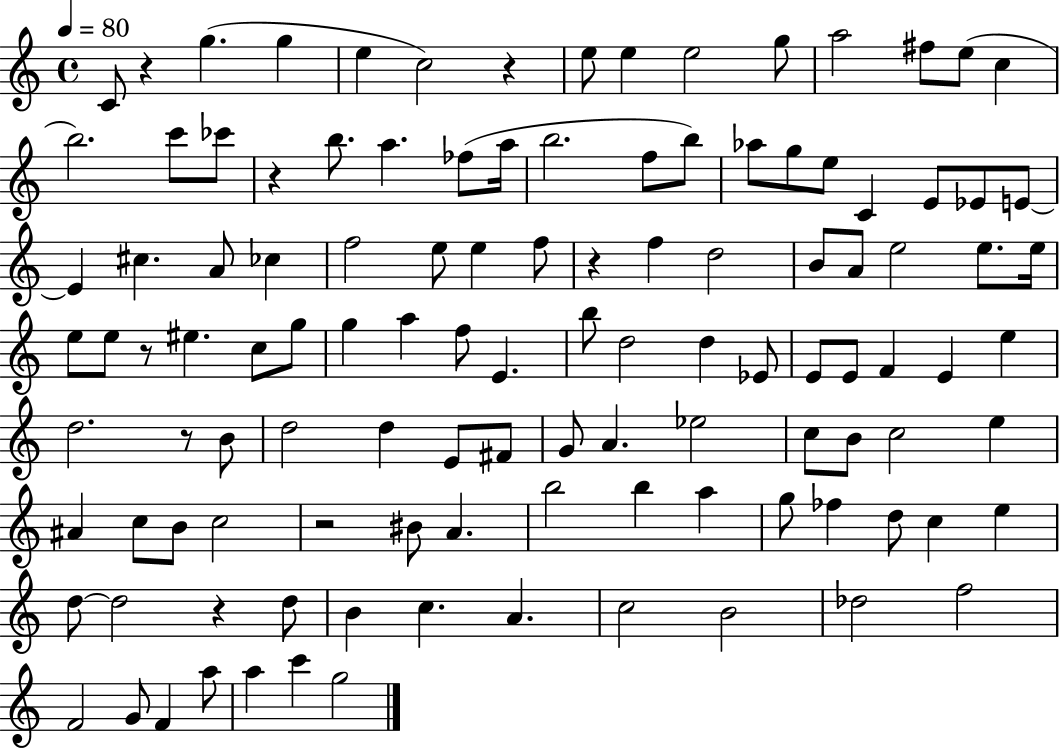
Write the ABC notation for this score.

X:1
T:
M:C
L:1/8
Q:1/4=80
K:C
C z2 (g3 g2 | e2 c4) z2 | e e2 e4 g | a4 ^f (e c2 |
b6) c' _c' | z2 b3/2 a3 (_f a/2 | b6 f b) | _a g e C2 E _E =E- |
E2 ^c3 A _c2 | f4 e e2 f | z2 f2 d4 | B A e4 e3/2 e/2 |
e e z ^e3 c g | g2 a2 f E3 | b d4 d2 _E | E E F2 E2 e2 |
d6 z B | d4 d2 E ^F | G A3 _e4 | c B c4 e2 |
^A2 c B c4 | z4 ^B A3 | b4 b2 a2 | g _f2 d c2 e2 |
d- d4 z2 d | B2 c3 A3 | c4 B4 | _d4 f4 |
F4 G F2 a | a2 c'2 g4 |]